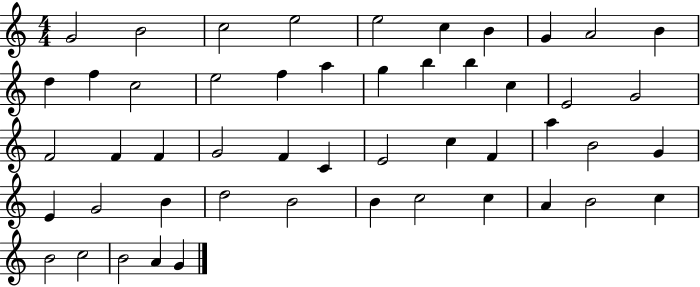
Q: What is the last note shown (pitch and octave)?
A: G4